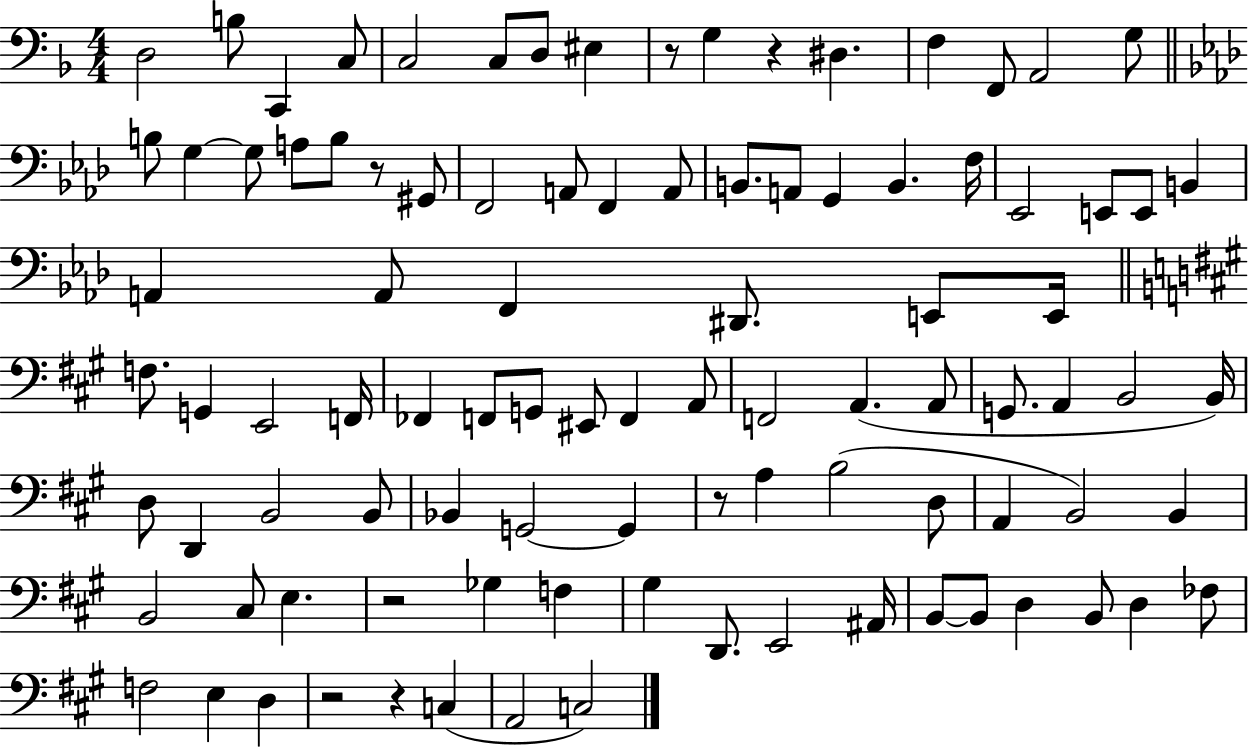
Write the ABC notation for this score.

X:1
T:
M:4/4
L:1/8
K:F clef=bass
D,4 =B, C,,2 C, | C,4 C, D, ^E,2 | z G,2 z2 ^D,3 | F,2 F,, A,,4 G, ||
K:Ab clef=bass
=B, G,2- G, =A, =B, z ^G,, | F,,4 =A,, F,,2 =A,, | =B,,3/2 =A,, G,,2 =B,,3 F,/2 | E,,4 =E,, =E,, =B,,2 |
=A,,2 =A,, F,,2 ^D,,3/2 =E,, =E,,/2 ||
K:A clef=bass
=F,3/2 =G,,2 E,,4 =F,,/2 | _F,,2 =F,, =G,, ^E,, =F,,2 A,, | =F,,4 (A,,3 A,, | =G,,3/2 A,,2 B,,4 B,,/2) |
D, D,,2 B,,4 B,, | _B,,2 =G,,4- =G,,2 | z A,2 (B,4 D, | A,,2 B,,4) B,,2 |
B,,4 C, E,3 | z4 _G,2 =F,2 | G,2 D,,3/2 E,,4 ^A,,/2 | B,,- B,, D,2 B,, D,2 _F, |
=F,4 E,2 D,2 | z4 z2 (=C,2 | A,,4 =C,4) |]